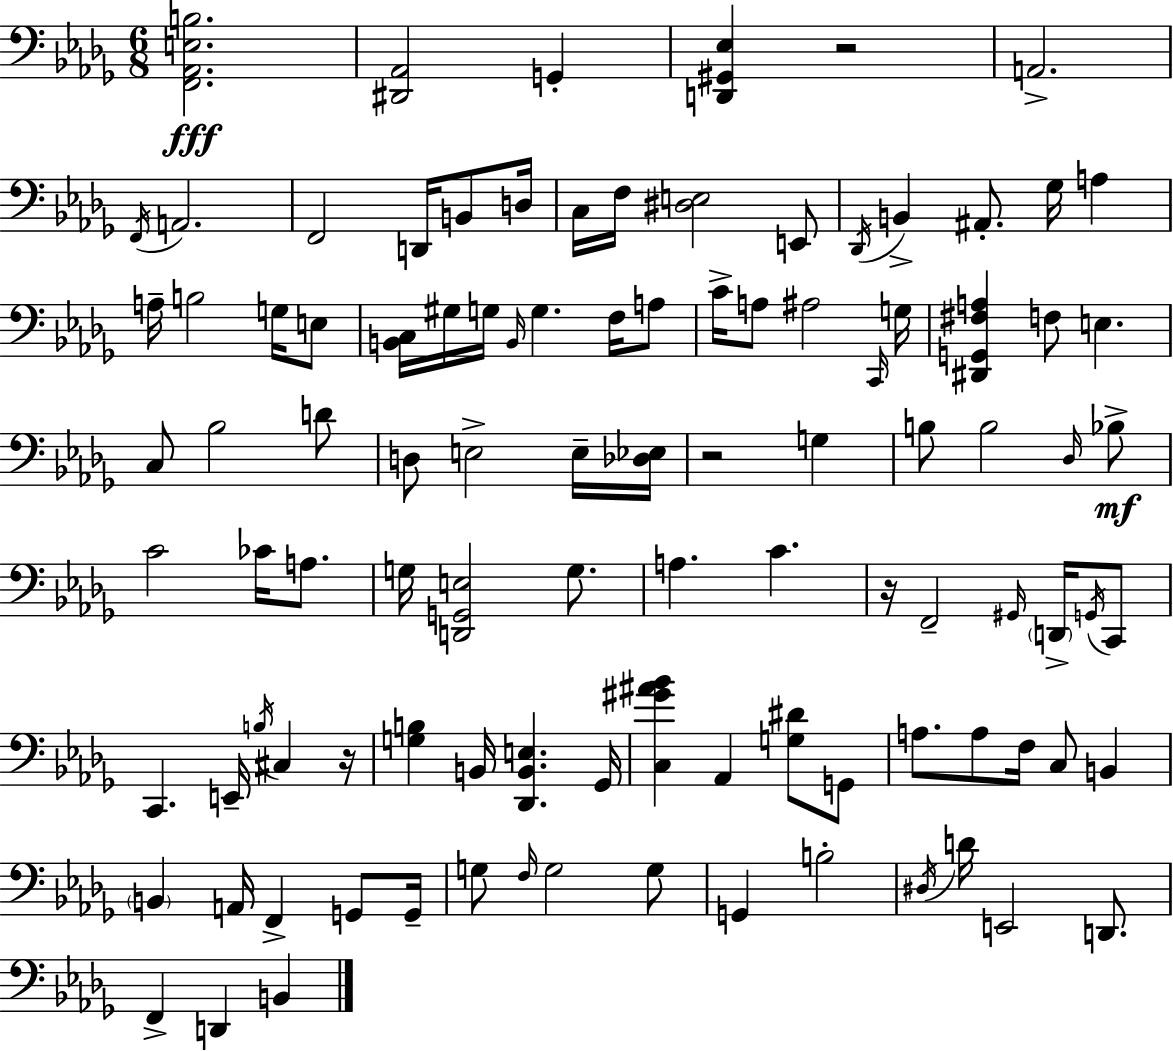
[F2,Ab2,E3,B3]/h. [D#2,Ab2]/h G2/q [D2,G#2,Eb3]/q R/h A2/h. {F2/s} A2/h. F2/h D2/s B2/e D3/s C3/s F3/s [D#3,E3]/h E2/e {Db2/s} B2/q A#2/e. Gb3/s A3/q A3/s B3/h G3/s E3/e [B2,C3]/s G#3/s G3/s {B2/s} G3/q. F3/s A3/e C4/s A3/e A#3/h {C2/s} G3/s [D#2,G2,F#3,A3]/q F3/e E3/q. C3/e Bb3/h D4/e D3/e E3/h E3/s [Db3,Eb3]/s R/h G3/q B3/e B3/h {Db3/s} Bb3/e C4/h Cb4/s A3/e. G3/s [D2,G2,E3]/h G3/e. A3/q. C4/q. R/s F2/h {G#2/s} D2/s {G2/s} C2/e C2/q. E2/s {B3/s} C#3/q R/s [G3,B3]/q B2/s [Db2,B2,E3]/q. Gb2/s [C3,G#4,A#4,Bb4]/q Ab2/q [G3,D#4]/e G2/e A3/e. A3/e F3/s C3/e B2/q B2/q A2/s F2/q G2/e G2/s G3/e {F3/s} G3/h G3/e G2/q B3/h {D#3/s} D4/s E2/h D2/e. F2/q D2/q B2/q